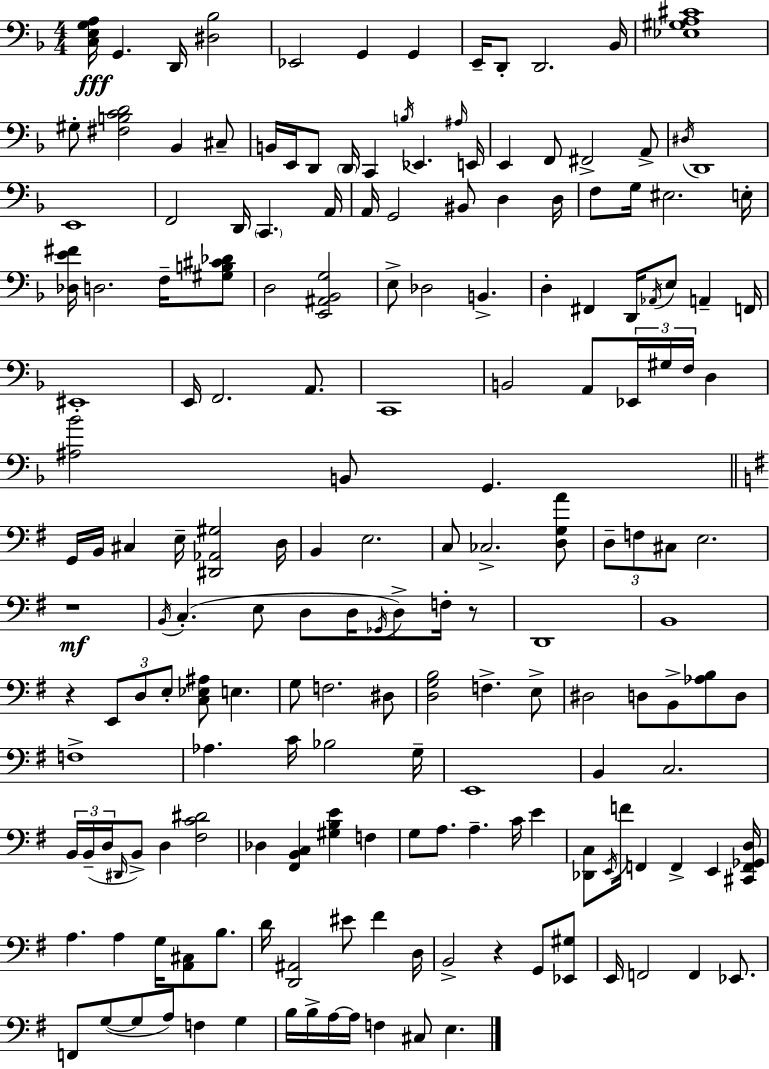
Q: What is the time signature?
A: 4/4